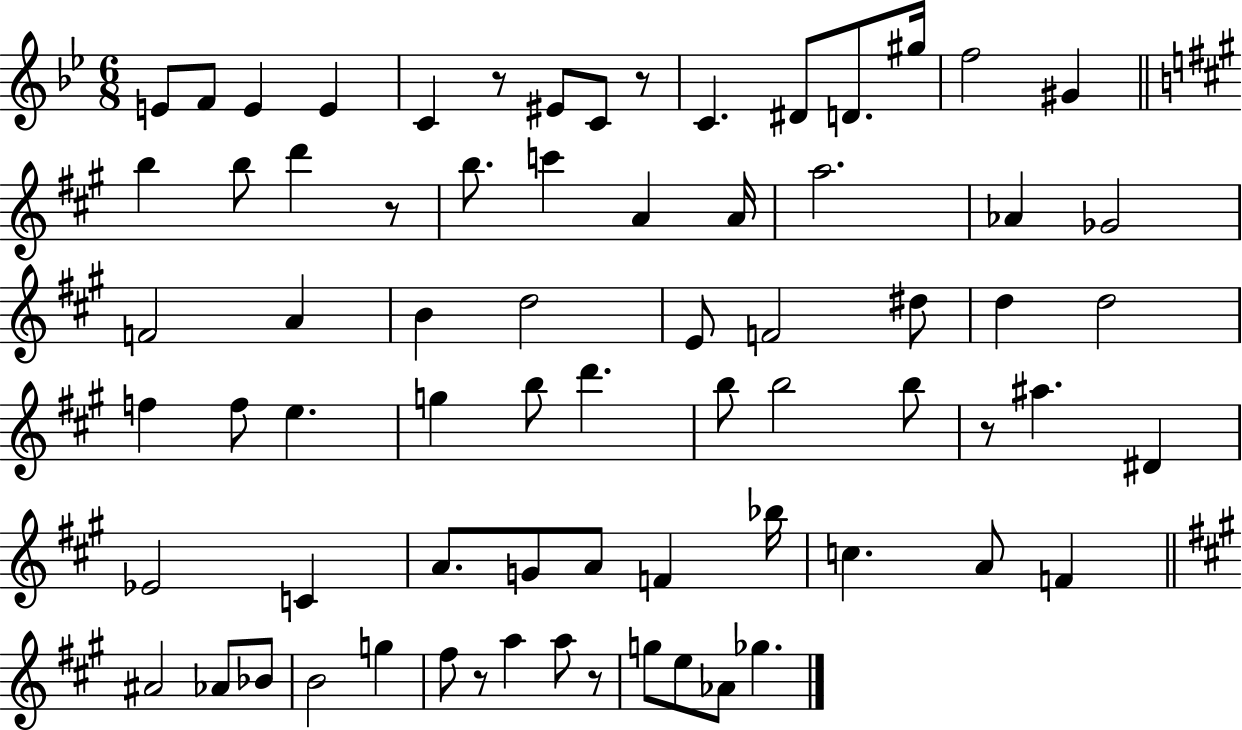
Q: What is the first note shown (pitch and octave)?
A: E4